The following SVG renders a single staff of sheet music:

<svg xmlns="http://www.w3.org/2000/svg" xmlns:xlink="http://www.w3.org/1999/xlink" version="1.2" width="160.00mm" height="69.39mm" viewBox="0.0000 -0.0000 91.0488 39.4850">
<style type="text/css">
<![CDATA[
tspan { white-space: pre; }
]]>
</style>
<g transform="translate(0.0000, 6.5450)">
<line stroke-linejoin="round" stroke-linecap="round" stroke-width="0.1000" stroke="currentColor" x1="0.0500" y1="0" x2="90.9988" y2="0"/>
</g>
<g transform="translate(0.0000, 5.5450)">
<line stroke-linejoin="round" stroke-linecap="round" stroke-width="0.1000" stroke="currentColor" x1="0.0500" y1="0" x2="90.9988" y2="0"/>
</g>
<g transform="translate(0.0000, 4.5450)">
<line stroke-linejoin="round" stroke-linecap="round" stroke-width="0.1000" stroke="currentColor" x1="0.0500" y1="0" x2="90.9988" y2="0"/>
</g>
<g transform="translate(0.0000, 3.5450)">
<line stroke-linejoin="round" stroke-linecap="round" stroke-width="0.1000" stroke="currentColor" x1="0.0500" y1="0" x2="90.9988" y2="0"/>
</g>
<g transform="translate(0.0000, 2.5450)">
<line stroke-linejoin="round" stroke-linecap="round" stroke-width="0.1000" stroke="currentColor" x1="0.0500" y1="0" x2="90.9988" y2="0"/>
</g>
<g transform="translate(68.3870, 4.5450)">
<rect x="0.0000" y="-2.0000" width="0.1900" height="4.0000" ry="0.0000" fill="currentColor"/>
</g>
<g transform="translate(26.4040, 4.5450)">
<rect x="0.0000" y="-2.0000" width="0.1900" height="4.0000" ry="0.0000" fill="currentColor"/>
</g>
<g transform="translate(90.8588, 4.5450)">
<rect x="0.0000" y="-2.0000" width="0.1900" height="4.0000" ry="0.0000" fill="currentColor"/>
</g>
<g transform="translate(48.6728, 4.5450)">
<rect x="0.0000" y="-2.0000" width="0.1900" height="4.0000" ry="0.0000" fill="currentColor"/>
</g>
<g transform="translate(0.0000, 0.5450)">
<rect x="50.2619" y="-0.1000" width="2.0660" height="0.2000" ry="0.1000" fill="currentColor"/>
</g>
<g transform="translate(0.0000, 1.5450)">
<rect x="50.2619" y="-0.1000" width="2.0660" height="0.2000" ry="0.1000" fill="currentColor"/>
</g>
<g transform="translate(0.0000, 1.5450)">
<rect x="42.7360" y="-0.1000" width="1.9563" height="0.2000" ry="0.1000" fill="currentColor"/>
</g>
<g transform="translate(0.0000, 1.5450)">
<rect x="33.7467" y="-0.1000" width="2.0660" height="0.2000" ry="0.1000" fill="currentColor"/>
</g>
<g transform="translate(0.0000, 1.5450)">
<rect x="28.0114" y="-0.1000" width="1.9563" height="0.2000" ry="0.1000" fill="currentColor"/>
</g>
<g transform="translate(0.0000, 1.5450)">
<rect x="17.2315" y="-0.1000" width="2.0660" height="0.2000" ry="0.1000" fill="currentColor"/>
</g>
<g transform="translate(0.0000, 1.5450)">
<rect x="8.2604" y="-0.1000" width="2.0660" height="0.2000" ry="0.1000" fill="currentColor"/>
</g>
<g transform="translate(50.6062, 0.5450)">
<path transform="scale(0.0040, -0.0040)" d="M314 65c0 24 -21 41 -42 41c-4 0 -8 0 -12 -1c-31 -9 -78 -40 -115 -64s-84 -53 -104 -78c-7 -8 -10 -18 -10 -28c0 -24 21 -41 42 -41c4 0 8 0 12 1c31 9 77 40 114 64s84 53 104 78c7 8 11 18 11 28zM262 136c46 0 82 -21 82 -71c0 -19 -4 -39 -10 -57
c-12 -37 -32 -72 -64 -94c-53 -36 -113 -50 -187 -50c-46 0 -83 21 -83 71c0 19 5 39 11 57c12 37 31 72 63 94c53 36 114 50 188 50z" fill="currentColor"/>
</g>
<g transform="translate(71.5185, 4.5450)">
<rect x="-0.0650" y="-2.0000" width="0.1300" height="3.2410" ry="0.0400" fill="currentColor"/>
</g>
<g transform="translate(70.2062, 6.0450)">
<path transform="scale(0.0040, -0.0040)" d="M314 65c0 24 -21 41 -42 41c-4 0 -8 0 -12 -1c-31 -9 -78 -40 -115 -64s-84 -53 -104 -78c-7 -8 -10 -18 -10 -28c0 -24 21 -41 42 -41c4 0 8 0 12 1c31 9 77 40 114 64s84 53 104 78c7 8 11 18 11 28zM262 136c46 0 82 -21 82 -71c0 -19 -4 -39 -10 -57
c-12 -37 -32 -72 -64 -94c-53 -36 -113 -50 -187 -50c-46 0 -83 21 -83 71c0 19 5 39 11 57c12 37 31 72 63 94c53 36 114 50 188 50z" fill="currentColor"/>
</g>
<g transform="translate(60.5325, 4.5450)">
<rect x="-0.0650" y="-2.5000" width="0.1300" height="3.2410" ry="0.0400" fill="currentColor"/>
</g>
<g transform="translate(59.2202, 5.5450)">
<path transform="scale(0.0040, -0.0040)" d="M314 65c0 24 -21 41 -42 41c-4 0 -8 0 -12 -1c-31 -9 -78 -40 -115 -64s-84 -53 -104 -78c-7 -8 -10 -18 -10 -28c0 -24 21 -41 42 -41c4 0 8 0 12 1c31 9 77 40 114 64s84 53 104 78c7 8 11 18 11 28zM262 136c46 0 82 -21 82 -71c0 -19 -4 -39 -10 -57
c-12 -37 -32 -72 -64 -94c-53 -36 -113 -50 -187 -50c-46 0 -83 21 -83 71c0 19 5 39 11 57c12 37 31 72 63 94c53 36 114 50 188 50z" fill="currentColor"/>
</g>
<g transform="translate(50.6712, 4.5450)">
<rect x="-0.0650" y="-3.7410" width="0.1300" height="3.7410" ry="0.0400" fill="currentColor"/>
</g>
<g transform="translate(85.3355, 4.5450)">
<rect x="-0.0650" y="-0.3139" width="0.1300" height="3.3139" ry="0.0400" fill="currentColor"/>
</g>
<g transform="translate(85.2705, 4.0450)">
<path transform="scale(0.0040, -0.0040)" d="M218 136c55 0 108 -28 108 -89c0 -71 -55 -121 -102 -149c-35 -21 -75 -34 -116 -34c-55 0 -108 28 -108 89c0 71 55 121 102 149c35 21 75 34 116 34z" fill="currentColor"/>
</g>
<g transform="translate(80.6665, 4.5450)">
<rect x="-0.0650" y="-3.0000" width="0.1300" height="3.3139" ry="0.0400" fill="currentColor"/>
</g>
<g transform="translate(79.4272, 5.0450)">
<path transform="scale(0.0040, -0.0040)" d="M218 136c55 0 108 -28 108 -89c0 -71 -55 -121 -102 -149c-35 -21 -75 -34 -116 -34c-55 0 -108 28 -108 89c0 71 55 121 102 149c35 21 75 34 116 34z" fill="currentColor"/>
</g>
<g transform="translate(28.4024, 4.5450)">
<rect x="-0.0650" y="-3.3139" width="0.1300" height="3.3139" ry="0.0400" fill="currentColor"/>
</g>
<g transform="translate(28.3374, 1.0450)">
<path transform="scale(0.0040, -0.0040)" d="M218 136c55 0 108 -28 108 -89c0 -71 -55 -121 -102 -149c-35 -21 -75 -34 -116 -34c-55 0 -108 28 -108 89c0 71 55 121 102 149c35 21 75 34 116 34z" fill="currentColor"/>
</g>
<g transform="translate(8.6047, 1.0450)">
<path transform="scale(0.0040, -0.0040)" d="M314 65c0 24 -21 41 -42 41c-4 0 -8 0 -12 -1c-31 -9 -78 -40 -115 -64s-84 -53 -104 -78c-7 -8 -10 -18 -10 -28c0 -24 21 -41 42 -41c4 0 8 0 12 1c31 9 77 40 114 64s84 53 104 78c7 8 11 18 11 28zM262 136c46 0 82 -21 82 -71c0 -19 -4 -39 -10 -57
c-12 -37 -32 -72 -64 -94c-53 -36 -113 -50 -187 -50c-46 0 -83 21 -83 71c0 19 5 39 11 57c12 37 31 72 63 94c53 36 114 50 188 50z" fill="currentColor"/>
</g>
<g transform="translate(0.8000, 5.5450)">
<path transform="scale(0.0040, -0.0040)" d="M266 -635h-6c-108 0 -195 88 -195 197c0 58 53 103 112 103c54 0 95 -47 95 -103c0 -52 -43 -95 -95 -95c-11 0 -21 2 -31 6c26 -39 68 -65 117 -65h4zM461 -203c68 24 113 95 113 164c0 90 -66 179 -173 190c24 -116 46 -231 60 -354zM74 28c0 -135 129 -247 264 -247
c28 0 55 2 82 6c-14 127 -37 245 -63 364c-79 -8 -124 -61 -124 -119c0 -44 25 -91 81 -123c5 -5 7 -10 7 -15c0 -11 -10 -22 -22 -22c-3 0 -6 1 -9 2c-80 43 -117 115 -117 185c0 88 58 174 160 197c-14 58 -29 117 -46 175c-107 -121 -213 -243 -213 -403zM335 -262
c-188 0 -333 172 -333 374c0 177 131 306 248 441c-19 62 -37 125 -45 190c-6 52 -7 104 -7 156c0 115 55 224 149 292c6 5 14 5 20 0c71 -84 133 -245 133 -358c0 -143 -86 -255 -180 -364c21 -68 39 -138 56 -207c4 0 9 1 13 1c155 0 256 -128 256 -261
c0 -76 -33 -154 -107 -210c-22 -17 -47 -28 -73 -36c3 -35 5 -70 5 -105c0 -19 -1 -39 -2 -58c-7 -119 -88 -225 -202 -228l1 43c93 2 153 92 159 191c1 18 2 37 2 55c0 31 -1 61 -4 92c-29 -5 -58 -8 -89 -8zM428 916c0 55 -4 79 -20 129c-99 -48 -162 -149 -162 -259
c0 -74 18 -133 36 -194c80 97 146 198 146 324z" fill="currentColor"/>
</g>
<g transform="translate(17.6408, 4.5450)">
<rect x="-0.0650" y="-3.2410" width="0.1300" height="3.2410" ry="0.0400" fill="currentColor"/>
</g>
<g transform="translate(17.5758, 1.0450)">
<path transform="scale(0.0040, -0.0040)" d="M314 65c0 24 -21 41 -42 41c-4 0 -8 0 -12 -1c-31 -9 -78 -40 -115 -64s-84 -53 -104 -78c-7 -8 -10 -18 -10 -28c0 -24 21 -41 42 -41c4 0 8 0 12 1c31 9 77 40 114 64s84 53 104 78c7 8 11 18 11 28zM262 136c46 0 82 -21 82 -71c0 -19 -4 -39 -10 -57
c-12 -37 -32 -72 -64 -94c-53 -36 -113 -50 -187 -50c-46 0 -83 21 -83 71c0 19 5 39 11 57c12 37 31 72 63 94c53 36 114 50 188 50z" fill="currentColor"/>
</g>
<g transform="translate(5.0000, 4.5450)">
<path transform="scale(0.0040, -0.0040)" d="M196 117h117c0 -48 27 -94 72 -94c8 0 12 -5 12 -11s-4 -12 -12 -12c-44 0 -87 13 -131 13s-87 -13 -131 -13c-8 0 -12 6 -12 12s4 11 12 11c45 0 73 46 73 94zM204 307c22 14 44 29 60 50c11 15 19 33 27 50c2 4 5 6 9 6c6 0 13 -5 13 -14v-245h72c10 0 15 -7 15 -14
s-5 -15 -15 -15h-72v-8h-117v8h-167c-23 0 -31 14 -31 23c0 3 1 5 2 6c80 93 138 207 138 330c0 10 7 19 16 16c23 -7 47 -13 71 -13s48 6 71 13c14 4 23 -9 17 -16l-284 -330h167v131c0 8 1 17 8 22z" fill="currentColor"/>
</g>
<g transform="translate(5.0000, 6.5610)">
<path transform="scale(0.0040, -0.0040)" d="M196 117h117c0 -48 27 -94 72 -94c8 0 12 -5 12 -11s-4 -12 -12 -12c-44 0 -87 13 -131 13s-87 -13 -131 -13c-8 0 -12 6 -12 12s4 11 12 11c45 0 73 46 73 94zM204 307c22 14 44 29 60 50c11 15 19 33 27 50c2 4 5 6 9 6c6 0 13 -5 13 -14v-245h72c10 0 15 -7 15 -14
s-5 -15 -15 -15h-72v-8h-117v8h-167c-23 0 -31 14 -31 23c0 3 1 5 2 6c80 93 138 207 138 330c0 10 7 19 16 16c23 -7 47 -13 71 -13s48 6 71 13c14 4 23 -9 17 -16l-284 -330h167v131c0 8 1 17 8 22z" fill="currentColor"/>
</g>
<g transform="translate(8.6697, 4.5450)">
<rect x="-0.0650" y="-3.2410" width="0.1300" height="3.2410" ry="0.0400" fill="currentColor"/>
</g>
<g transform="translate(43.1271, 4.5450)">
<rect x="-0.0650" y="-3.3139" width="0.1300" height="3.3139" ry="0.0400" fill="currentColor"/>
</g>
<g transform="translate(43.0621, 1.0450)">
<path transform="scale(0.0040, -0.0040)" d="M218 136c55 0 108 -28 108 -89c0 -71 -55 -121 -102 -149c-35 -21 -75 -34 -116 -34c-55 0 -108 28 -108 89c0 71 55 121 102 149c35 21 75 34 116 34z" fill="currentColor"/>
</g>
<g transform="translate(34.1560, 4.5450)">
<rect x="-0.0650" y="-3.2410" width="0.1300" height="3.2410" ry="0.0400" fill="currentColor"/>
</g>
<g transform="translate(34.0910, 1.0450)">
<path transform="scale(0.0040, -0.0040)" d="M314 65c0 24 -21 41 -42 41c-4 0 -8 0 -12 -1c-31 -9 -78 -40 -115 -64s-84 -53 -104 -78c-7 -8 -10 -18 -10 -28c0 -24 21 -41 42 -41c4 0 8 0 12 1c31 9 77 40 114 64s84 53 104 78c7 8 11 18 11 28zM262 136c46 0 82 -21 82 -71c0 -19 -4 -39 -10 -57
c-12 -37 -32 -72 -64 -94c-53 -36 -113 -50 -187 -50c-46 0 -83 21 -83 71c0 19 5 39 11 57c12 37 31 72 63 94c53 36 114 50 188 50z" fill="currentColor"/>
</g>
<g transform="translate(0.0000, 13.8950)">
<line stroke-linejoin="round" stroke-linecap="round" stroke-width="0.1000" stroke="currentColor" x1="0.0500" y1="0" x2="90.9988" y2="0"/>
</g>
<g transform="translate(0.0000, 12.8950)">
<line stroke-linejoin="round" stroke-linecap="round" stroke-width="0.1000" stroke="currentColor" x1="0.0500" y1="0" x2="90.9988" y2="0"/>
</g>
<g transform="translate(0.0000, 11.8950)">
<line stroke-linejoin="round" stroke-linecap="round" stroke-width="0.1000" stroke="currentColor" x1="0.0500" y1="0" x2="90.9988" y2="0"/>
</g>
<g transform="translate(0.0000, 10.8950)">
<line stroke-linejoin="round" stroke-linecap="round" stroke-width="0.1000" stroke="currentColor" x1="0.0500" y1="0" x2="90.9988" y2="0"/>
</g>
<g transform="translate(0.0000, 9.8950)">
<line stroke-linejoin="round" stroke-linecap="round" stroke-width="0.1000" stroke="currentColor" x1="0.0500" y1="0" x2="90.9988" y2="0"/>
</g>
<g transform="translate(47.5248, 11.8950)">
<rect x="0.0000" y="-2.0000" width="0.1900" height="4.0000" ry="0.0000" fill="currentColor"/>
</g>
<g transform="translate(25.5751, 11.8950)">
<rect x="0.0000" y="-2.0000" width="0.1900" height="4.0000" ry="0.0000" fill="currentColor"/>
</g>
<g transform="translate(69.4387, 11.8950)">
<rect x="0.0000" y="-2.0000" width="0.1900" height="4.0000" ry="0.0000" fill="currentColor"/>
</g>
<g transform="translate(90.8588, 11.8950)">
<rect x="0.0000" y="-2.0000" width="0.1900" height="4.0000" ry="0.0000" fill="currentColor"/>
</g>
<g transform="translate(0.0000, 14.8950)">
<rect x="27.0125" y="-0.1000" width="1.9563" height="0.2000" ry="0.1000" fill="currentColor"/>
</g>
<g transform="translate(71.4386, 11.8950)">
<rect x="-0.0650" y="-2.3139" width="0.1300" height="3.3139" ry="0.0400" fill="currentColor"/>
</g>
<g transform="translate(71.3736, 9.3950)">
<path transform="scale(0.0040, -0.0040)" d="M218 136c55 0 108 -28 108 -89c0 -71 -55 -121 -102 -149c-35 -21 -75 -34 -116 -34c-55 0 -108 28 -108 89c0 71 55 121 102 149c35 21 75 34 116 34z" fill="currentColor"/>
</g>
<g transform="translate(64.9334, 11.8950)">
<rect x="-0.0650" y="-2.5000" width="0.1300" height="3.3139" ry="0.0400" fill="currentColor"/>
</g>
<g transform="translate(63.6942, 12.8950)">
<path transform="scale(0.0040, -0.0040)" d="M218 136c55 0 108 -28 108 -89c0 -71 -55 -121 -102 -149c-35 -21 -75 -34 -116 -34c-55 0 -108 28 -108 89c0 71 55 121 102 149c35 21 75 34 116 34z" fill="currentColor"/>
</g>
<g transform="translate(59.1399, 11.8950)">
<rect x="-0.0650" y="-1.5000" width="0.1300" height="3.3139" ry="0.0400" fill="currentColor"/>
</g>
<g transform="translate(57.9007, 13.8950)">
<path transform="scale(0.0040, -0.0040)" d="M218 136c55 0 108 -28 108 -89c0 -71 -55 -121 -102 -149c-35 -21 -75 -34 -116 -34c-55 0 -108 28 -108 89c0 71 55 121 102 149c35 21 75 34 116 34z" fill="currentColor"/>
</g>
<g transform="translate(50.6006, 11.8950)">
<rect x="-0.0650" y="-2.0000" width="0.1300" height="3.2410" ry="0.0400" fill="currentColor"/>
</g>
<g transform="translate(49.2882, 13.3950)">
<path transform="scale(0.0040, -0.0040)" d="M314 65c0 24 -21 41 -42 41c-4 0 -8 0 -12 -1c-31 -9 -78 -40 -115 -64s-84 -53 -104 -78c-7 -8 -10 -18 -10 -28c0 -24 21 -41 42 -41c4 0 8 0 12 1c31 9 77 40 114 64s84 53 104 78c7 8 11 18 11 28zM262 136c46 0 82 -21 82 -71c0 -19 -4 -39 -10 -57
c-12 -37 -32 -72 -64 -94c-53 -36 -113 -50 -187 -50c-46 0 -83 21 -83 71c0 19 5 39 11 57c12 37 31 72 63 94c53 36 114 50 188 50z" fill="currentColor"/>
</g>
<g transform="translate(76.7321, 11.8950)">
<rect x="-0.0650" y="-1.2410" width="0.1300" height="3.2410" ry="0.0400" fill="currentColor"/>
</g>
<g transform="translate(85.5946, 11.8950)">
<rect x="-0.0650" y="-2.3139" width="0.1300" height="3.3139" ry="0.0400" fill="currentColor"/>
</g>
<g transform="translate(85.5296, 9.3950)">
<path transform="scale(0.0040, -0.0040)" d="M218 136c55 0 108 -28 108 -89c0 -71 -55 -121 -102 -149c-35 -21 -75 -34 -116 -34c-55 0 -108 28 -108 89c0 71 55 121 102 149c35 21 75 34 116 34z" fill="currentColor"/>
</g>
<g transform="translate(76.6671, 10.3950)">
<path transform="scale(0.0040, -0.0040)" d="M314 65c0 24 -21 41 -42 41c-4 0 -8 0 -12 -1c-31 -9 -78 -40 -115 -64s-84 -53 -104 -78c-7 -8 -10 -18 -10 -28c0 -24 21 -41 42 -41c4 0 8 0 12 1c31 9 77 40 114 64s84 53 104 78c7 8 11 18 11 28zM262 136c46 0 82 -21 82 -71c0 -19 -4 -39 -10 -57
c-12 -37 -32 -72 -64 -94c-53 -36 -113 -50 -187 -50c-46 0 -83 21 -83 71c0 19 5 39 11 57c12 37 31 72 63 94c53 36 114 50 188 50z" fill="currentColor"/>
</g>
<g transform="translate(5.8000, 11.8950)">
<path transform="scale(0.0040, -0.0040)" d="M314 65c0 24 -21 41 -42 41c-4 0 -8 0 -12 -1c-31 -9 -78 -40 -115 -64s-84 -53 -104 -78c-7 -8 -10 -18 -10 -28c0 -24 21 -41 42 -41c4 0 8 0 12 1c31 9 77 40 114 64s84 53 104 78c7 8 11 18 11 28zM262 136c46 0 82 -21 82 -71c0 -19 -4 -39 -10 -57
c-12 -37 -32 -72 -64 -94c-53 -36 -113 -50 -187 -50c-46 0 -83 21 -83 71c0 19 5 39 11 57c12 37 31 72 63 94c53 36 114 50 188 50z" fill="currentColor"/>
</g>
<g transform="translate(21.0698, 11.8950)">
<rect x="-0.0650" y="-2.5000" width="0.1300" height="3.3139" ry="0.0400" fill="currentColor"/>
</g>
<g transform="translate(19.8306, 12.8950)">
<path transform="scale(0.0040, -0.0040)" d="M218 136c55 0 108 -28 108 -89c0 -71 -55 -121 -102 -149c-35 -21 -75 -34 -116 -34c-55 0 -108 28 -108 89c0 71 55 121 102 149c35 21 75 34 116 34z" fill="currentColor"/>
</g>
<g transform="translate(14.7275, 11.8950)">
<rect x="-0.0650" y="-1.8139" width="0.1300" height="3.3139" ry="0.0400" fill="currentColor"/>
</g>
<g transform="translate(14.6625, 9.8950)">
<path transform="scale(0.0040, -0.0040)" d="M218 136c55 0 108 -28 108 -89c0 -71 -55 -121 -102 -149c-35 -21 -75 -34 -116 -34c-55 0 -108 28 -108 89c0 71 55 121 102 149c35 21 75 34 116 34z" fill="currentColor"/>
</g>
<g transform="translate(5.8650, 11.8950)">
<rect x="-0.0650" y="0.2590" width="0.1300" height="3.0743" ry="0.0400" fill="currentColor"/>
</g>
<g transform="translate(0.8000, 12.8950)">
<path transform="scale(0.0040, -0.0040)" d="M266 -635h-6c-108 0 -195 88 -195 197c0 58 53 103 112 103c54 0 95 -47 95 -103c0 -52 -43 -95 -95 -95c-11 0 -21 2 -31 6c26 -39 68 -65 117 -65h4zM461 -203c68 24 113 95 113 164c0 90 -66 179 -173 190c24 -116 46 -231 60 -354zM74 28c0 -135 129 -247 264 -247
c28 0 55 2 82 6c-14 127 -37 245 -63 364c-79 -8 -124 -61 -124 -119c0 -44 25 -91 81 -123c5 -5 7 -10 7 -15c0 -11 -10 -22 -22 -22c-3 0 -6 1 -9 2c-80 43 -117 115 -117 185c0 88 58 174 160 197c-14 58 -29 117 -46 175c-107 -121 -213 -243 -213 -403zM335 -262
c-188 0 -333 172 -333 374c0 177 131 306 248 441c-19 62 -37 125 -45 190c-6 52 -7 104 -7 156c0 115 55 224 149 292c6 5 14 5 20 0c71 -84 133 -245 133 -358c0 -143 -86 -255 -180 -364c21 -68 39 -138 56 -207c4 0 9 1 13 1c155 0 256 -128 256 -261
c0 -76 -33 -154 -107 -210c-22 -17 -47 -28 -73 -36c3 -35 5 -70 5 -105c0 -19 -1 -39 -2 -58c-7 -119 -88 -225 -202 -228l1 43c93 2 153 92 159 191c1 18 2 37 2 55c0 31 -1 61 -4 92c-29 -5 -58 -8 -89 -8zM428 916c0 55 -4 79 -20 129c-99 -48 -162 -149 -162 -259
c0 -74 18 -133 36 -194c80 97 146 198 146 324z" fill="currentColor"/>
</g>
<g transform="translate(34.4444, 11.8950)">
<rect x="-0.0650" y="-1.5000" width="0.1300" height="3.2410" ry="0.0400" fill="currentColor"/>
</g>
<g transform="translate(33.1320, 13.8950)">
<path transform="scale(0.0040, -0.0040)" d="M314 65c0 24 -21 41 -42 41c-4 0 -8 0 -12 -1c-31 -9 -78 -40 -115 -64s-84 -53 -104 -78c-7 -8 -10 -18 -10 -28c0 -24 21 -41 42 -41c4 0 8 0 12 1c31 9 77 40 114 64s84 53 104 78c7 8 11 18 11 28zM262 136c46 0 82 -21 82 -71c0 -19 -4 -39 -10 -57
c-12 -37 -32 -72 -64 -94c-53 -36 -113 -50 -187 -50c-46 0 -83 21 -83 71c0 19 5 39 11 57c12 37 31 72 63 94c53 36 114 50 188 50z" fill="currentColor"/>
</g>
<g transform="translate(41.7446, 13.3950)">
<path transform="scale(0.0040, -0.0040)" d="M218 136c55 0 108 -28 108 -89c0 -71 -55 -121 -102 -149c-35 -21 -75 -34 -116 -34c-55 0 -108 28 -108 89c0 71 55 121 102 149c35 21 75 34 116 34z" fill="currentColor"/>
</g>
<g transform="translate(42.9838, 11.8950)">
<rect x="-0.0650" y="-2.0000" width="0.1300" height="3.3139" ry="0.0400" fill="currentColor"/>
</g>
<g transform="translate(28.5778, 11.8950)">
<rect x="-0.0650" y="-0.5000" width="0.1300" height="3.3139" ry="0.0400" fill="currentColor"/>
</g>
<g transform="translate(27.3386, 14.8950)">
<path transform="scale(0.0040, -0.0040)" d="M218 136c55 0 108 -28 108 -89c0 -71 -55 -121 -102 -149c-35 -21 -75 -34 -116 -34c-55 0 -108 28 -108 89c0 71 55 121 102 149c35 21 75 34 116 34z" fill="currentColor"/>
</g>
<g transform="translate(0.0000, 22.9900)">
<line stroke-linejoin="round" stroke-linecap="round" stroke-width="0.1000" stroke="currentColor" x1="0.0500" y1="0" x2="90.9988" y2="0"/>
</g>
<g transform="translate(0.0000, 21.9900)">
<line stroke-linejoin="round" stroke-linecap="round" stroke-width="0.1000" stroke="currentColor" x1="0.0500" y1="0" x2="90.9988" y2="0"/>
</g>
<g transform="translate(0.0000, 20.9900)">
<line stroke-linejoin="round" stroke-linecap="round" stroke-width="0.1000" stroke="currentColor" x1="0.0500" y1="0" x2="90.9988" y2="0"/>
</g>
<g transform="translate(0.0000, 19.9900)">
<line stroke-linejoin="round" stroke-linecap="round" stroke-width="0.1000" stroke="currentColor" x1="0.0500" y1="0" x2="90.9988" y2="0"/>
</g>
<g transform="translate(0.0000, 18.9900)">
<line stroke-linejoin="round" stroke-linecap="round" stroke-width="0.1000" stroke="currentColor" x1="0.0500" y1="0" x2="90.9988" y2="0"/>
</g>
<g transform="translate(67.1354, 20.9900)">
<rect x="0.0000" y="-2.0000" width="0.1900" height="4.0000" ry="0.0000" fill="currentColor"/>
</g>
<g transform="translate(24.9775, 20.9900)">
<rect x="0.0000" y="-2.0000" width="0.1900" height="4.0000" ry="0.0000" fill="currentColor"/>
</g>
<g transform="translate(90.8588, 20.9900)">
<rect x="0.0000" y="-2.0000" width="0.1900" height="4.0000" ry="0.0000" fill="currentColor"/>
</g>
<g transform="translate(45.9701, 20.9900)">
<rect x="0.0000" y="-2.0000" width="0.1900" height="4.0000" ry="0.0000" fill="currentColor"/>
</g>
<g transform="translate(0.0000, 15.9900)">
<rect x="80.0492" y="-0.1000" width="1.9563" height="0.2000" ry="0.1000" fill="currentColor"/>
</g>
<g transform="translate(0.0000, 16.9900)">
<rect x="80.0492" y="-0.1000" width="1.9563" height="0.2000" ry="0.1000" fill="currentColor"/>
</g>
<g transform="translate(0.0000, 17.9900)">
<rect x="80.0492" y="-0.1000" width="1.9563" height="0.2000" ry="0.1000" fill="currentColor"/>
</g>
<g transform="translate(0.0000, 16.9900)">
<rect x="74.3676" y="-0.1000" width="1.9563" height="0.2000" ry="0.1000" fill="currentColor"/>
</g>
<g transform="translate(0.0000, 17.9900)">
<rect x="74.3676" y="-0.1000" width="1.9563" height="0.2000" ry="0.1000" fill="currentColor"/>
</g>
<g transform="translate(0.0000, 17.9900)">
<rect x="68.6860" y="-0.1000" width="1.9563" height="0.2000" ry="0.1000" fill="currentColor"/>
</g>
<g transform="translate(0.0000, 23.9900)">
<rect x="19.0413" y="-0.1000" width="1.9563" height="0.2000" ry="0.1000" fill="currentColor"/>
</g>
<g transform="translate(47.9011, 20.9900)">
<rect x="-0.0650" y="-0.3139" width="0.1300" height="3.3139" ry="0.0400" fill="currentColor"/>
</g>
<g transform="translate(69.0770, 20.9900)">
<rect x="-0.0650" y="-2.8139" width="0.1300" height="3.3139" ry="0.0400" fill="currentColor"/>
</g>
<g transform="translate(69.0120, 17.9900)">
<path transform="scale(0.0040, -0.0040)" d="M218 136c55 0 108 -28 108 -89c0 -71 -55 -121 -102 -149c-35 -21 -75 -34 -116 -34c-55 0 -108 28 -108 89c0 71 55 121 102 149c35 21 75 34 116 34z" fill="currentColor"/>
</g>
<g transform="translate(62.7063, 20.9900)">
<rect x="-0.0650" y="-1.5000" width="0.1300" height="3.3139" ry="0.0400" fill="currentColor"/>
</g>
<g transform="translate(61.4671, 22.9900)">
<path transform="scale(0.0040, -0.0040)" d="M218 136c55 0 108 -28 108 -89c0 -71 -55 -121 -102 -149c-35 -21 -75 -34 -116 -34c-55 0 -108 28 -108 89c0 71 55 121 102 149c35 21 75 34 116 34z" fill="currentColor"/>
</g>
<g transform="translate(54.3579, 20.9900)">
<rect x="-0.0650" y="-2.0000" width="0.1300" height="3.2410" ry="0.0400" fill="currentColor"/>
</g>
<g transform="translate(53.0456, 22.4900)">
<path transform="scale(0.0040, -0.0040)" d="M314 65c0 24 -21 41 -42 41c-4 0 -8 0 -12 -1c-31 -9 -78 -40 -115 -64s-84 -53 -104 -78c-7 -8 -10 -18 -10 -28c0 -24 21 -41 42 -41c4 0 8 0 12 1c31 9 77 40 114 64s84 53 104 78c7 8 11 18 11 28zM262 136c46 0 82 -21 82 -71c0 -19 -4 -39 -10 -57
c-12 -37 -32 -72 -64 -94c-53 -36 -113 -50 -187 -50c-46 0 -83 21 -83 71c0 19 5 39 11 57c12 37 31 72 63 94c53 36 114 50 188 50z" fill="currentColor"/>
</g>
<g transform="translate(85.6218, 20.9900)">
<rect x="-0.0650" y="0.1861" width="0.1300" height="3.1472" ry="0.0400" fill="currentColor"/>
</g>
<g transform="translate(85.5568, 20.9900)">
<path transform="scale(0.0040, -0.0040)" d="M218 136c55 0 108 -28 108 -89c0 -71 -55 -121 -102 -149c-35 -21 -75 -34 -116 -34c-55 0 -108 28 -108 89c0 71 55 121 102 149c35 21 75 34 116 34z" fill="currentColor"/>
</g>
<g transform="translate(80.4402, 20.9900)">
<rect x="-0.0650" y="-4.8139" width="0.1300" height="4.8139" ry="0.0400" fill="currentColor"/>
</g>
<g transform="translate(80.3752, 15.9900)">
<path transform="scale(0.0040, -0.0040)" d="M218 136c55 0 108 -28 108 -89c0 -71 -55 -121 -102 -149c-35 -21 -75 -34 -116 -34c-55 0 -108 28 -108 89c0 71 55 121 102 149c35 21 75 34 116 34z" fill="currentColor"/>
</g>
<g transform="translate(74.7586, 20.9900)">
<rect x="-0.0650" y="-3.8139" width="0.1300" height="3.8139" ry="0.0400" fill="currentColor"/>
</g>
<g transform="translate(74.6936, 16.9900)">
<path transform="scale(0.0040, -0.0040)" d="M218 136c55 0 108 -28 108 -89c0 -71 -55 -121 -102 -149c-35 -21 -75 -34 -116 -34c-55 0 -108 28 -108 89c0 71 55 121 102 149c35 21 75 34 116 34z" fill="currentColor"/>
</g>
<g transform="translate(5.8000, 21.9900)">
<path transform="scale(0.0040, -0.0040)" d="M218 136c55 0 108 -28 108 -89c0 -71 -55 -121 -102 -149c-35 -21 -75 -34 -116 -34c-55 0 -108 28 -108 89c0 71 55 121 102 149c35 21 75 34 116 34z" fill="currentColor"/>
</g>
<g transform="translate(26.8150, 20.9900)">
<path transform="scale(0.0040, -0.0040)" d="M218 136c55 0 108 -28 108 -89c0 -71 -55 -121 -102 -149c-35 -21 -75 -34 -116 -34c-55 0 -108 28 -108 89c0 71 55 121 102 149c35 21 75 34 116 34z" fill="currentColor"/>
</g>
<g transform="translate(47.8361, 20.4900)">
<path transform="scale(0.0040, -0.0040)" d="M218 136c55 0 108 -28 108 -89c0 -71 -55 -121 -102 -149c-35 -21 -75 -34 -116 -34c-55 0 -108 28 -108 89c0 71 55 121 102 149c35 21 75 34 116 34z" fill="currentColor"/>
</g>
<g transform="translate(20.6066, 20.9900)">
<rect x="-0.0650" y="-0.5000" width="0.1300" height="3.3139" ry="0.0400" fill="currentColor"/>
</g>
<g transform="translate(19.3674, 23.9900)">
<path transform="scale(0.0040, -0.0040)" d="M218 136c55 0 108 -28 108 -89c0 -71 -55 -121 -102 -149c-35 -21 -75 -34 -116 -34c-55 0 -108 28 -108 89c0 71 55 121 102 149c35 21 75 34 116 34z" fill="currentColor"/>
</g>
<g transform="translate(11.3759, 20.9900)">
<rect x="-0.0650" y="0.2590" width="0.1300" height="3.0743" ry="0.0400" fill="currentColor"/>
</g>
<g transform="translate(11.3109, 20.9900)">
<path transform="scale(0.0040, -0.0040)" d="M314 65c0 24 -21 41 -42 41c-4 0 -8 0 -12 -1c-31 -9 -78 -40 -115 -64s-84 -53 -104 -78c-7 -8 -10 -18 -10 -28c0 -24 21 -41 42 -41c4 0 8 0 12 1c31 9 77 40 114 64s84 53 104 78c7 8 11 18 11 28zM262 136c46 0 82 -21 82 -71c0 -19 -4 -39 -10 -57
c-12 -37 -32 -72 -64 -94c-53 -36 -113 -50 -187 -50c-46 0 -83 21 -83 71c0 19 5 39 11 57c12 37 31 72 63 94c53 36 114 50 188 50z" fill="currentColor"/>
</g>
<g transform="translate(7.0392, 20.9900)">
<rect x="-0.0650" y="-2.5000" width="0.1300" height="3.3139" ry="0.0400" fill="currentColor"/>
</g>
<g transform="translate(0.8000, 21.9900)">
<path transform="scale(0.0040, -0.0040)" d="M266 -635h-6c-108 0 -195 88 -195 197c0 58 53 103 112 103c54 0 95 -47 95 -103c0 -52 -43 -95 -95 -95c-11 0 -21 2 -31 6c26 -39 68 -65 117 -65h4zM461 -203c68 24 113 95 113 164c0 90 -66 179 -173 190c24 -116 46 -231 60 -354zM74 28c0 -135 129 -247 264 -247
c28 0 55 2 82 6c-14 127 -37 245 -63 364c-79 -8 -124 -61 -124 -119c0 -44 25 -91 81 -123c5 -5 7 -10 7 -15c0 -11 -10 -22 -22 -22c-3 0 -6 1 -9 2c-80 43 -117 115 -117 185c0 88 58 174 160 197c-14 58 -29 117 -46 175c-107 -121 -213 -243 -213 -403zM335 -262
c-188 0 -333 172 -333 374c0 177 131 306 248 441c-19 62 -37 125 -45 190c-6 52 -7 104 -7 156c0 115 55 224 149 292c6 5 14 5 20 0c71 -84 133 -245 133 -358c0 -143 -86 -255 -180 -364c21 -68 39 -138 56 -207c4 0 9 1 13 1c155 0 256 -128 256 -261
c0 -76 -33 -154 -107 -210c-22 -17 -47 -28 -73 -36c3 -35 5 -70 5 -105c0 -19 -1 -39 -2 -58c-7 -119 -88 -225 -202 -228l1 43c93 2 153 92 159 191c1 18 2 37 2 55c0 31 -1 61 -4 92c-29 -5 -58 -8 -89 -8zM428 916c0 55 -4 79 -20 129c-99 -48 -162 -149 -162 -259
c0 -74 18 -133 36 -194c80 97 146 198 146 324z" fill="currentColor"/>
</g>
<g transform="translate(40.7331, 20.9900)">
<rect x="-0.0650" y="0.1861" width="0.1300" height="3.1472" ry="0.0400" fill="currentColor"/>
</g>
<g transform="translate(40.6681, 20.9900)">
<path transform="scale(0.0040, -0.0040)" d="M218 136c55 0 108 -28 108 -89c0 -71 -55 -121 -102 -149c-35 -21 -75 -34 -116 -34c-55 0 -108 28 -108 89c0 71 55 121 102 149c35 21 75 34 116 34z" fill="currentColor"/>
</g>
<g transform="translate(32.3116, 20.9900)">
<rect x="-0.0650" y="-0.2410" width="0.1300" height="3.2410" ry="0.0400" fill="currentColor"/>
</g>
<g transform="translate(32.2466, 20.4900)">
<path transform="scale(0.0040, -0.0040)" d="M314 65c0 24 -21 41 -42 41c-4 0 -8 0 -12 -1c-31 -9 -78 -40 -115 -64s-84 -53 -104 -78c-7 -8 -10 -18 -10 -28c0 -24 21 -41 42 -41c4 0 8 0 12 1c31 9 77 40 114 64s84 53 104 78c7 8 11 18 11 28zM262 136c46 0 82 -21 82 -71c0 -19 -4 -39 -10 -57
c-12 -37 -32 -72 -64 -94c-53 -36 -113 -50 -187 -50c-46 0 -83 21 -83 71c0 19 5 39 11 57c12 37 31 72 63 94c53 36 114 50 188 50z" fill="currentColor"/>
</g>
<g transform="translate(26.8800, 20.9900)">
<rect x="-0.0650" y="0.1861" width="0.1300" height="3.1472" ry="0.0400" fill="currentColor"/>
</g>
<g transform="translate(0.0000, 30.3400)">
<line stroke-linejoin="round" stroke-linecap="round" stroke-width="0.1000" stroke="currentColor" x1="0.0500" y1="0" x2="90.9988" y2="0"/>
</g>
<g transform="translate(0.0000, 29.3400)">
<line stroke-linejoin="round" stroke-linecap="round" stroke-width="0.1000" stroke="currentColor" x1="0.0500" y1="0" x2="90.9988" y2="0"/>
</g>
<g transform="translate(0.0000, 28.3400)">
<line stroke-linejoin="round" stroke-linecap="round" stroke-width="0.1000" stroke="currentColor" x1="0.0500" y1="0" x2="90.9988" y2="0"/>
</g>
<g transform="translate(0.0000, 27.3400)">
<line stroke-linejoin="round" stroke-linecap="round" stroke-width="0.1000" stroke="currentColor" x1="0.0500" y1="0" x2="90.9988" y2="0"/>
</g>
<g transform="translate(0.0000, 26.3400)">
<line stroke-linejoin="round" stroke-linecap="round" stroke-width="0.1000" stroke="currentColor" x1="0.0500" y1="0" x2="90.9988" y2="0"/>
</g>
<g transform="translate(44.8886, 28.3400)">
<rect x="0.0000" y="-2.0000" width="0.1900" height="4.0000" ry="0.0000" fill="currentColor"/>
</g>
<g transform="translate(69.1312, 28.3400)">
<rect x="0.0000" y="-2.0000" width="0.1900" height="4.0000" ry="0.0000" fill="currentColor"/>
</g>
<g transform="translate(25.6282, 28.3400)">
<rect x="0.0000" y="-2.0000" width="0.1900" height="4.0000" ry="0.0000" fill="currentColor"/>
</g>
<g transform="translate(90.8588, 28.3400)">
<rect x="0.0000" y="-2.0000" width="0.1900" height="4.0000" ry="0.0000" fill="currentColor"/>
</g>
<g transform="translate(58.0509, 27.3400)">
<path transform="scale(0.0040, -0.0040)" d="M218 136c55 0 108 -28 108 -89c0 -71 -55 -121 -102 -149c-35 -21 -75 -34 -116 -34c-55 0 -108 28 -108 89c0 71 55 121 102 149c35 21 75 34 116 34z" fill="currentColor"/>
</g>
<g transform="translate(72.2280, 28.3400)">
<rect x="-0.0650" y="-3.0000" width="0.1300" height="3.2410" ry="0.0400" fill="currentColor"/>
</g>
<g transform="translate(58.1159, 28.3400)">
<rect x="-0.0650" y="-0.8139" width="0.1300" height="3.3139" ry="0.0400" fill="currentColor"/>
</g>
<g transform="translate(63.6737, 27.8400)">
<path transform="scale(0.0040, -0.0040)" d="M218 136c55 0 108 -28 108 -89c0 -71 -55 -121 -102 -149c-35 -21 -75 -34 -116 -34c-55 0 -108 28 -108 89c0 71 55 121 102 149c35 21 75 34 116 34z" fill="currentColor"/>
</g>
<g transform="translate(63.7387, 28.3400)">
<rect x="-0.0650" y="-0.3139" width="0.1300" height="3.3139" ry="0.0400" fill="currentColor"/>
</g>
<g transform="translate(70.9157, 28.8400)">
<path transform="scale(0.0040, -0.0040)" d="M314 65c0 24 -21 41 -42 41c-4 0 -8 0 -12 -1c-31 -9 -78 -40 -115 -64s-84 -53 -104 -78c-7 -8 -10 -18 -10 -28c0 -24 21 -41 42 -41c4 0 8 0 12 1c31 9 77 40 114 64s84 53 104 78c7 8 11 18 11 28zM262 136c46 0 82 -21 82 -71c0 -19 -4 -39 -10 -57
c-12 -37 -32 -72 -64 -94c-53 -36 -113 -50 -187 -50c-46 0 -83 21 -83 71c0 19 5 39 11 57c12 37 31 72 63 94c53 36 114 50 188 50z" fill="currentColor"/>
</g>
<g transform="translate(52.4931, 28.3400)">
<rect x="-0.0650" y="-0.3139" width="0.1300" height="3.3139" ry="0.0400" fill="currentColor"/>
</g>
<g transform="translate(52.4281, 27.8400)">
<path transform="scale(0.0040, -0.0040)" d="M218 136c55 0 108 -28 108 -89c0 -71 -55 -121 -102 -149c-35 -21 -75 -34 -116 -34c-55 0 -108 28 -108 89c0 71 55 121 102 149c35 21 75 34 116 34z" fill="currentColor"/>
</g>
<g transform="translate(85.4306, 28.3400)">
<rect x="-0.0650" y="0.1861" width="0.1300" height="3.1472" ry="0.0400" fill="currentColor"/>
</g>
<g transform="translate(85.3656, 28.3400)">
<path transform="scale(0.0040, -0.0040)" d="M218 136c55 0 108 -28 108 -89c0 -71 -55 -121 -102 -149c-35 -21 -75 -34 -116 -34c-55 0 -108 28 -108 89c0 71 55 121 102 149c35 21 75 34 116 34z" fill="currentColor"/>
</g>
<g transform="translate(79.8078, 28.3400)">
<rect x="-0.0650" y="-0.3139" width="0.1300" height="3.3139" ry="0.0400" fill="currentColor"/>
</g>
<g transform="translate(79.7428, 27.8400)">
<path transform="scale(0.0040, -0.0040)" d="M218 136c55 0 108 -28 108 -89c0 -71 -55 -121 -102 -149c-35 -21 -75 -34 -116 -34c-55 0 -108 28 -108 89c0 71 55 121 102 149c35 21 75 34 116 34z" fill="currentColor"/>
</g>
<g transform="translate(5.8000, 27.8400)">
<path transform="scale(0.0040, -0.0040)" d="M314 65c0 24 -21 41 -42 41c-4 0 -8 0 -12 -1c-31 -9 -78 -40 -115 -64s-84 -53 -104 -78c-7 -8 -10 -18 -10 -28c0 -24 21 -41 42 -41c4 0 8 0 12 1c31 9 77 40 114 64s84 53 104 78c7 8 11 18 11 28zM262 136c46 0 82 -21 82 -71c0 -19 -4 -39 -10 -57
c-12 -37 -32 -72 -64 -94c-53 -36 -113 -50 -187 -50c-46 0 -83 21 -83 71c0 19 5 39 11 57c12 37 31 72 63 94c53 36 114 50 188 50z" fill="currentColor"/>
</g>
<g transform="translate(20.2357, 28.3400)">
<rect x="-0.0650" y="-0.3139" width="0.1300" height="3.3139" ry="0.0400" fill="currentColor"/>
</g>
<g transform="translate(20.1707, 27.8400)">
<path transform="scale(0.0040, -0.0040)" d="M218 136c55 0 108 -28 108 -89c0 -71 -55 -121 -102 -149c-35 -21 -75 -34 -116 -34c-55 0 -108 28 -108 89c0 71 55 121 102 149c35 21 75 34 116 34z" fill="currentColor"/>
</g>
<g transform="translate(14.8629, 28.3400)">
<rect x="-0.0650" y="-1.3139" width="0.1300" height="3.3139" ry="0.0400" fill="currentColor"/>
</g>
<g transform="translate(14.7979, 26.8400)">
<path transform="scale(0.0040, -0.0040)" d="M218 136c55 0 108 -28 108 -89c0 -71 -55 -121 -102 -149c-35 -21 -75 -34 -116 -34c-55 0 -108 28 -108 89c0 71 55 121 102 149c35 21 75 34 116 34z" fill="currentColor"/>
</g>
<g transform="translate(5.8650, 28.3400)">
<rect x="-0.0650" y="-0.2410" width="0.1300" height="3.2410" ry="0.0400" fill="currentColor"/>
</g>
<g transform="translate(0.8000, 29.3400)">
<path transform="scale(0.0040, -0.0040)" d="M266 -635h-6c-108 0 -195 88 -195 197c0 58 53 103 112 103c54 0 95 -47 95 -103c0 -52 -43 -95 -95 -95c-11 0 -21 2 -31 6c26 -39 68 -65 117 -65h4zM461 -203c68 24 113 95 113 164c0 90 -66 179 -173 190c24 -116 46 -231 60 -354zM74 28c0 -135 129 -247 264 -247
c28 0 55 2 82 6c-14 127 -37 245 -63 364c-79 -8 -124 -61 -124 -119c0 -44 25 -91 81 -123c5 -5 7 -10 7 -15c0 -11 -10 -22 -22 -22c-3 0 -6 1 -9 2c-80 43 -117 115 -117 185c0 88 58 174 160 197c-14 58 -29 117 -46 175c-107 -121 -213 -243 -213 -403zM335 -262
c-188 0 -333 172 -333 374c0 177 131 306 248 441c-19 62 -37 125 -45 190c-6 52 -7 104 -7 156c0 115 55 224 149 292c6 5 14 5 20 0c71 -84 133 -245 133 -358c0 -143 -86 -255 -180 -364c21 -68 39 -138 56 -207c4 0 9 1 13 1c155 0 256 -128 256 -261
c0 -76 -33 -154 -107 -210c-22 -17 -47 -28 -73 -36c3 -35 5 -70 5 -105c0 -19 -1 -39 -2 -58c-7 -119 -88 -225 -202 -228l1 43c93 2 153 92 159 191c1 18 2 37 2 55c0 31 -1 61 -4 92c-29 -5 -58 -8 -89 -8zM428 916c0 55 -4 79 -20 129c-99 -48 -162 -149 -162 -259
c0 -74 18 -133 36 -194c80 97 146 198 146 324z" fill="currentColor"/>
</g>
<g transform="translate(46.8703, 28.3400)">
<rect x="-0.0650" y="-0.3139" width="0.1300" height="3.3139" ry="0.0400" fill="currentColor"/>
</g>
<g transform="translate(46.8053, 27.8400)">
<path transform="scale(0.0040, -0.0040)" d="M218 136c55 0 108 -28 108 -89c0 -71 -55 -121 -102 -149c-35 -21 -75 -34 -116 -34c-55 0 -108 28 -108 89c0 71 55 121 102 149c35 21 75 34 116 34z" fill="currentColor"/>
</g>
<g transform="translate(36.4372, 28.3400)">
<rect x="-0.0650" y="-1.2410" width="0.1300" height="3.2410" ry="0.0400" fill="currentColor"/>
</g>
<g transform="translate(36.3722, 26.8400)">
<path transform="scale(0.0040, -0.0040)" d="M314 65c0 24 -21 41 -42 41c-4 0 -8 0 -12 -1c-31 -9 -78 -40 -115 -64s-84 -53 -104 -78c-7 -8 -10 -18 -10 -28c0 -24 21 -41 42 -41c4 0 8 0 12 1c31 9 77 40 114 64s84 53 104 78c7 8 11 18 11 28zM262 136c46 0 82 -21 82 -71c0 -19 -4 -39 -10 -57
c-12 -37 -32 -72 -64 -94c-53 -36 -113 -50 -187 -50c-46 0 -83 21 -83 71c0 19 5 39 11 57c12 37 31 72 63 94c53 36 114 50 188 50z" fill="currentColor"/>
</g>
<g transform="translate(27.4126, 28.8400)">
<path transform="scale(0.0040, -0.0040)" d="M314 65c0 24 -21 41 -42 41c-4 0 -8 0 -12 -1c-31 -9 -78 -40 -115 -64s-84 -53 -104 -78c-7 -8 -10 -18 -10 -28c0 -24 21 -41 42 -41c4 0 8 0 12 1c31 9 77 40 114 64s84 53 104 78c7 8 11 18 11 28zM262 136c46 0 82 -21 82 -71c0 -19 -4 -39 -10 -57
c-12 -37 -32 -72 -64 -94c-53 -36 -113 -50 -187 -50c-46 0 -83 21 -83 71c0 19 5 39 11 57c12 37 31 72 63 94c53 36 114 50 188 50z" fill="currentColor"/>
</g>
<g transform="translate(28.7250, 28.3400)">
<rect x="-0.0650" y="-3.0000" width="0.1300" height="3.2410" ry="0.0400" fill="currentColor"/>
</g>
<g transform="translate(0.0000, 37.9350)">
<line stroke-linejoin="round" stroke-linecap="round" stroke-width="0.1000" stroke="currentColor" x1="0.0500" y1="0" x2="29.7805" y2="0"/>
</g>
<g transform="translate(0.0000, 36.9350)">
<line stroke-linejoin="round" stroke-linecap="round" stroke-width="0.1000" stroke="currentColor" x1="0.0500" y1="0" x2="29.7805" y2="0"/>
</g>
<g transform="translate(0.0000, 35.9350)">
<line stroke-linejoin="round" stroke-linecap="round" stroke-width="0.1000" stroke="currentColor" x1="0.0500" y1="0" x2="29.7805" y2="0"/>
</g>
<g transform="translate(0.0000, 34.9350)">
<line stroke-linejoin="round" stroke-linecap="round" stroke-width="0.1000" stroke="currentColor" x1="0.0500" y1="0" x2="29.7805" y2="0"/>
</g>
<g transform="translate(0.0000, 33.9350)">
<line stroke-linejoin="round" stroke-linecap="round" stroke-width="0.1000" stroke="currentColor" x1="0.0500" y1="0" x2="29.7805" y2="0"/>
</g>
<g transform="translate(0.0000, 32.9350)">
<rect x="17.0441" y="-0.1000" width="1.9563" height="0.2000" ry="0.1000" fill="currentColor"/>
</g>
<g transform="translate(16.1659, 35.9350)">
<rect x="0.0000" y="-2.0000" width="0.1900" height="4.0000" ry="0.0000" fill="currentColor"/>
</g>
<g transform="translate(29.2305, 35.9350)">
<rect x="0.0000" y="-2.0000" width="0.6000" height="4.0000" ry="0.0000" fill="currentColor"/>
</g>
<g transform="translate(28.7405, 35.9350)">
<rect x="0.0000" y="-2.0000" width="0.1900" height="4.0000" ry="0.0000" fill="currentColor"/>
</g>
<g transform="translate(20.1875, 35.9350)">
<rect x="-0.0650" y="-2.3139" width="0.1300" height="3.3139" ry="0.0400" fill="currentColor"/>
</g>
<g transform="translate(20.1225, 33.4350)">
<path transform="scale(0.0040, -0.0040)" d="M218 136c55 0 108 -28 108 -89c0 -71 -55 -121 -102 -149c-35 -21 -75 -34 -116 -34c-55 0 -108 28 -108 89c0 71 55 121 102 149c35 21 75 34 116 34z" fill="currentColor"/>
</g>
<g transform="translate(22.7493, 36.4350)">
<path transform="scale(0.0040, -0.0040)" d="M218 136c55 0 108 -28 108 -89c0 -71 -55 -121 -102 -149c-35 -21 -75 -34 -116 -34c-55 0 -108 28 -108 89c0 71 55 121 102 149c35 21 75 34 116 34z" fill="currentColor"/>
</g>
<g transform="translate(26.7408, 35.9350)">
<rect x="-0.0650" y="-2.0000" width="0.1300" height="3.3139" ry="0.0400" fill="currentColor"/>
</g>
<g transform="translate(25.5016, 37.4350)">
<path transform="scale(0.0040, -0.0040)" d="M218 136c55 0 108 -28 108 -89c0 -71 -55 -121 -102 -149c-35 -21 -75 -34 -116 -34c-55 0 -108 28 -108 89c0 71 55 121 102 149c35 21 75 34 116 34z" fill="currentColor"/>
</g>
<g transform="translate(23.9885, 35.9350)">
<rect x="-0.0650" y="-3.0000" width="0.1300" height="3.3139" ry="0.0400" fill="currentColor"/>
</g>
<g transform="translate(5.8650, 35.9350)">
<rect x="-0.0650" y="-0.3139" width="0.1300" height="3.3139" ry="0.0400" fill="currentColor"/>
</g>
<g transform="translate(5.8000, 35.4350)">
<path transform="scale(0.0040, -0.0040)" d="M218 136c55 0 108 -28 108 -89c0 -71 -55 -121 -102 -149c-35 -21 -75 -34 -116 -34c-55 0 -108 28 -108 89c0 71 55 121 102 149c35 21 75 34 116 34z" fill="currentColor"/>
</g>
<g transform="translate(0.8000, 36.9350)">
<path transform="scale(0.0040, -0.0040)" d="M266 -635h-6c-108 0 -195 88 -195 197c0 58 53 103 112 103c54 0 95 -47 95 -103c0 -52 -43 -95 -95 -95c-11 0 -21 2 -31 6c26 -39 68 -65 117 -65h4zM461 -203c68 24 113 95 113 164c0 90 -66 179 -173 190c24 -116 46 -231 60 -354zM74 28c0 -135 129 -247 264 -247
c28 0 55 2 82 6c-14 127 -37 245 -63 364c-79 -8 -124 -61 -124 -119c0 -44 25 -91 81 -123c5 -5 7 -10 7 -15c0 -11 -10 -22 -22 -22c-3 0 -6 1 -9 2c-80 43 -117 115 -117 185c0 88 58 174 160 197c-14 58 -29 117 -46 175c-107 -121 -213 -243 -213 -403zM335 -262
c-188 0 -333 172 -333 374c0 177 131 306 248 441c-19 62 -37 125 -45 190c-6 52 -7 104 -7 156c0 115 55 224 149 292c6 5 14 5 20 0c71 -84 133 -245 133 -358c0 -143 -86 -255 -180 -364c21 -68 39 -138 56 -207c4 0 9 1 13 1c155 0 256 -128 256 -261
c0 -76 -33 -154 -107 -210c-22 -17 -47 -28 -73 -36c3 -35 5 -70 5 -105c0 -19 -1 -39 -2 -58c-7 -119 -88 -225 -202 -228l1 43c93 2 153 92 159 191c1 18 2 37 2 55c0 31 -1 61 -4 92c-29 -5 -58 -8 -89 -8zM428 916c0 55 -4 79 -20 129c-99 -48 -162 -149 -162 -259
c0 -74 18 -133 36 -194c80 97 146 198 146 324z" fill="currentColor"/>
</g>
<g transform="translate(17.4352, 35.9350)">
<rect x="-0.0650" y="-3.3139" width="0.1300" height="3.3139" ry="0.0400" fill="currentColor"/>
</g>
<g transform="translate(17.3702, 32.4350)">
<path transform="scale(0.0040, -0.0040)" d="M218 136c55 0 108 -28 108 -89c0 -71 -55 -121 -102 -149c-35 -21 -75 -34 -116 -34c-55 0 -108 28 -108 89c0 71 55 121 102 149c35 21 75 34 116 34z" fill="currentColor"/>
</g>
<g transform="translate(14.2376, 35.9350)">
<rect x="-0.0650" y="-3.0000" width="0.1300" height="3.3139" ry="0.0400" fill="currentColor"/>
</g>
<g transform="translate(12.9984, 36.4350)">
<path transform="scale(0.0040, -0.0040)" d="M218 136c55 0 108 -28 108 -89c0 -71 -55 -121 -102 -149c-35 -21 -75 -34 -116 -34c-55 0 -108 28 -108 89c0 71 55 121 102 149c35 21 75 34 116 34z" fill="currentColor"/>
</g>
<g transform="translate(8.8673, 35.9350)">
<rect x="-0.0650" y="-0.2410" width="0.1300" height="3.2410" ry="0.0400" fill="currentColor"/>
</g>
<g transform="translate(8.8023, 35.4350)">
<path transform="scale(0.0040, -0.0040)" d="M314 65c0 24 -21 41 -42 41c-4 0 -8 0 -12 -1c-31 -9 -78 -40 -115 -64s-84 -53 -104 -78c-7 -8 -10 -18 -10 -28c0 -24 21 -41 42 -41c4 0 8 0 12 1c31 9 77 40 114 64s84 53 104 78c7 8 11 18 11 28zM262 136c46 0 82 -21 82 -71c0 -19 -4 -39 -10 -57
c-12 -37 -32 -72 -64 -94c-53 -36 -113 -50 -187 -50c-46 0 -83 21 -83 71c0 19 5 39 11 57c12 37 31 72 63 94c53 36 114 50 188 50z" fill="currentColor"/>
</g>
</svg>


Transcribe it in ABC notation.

X:1
T:
M:4/4
L:1/8
K:C
b4 b4 | b2 b4 b2 | c'4 G4 | F4 A2 c2 |
B4 f2 G2 | C2 E4 F2 | F4 E2 G2 | g2 e4 g2 |
G2 B4 C2 | B2 c4 B2 | c2 F4 E2 | a2 c'2 e'2 B2 |
c4 e2 c2 | A4 e4 | c2 c2 d2 c2 | A4 c2 B2 |
c2 c4 A2 | b2 g2 A2 F2 |]